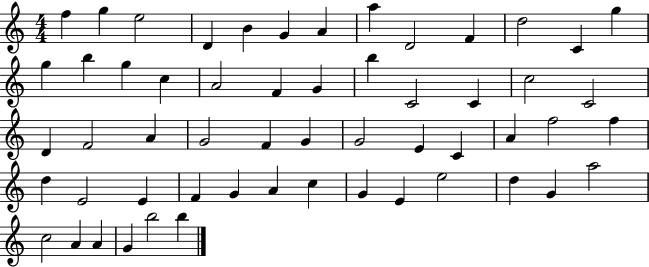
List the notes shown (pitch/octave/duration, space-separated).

F5/q G5/q E5/h D4/q B4/q G4/q A4/q A5/q D4/h F4/q D5/h C4/q G5/q G5/q B5/q G5/q C5/q A4/h F4/q G4/q B5/q C4/h C4/q C5/h C4/h D4/q F4/h A4/q G4/h F4/q G4/q G4/h E4/q C4/q A4/q F5/h F5/q D5/q E4/h E4/q F4/q G4/q A4/q C5/q G4/q E4/q E5/h D5/q G4/q A5/h C5/h A4/q A4/q G4/q B5/h B5/q